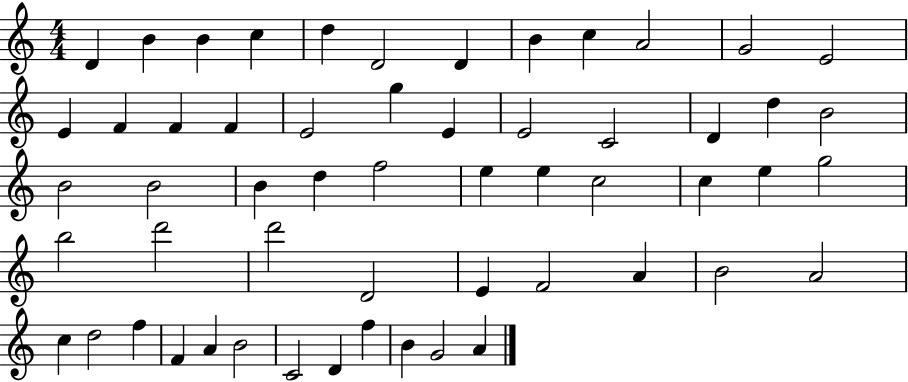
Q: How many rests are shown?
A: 0